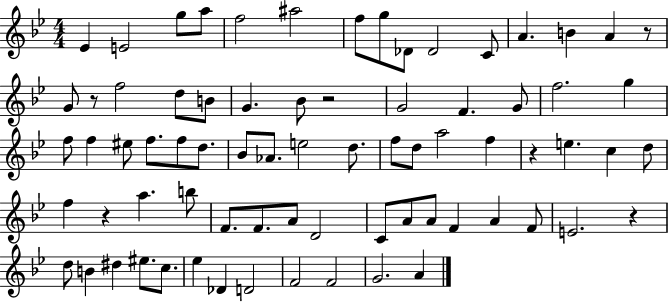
X:1
T:
M:4/4
L:1/8
K:Bb
E2 =E4 g a | f4 ^a4 | f g _D _D4 C | A3 =B2 A2 z |
G z f4 d =B | G3 B z4 | G4 F3 G | f6 g2 |
f f2 ^e f3/2 f d3/2 | B _A3/2 =e4 d3/2 | f d a4 f2 | z2 =e3 c2 d |
f2 z2 a3 =b | F3/2 F3/2 A D4 | C A A F2 A2 F | =E6 z2 |
d =B2 ^d2 ^e3/2 c3/2 | e2 _D2 =D4 | F4 F4 | G6 A2 |]